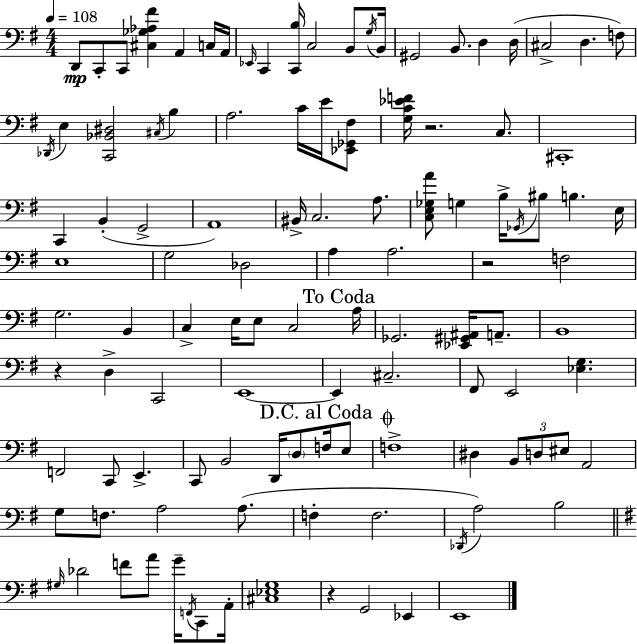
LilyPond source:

{
  \clef bass
  \numericTimeSignature
  \time 4/4
  \key e \minor
  \tempo 4 = 108
  d,8\mp c,8-. c,8 <cis ges aes fis'>4 a,4 c16 a,16 | \grace { ees,16 } c,4 <c, b>16 c2 b,8 \acciaccatura { g16 } b,16 | gis,2 b,8. d4 d16( | cis2-> d4. f8) | \break \acciaccatura { des,16 } e4 <c, bes, dis>2 \acciaccatura { cis16 } b4 | a2. c'16 e'16 <ees, ges, fis>8 | <g c' ees' f'>16 r2. c8. | cis,1-. | \break c,4 b,4-.( g,2-> | a,1) | bis,16-> c2. a8. | <c e ges a'>8 g4 b16-> \acciaccatura { ges,16 } bis8 b4. e16 | \break e1 | g2 des2 | a4 a2. | r2 f2 | \break g2. b,4 | c4-> e16 e8 c2 a16 | \once \override Score.RehearsalMark.break-visibility = #begin-of-line-invisible \once \override Score.RehearsalMark.self-alignment-X = #RIGHT \mark "To Coda" ges,2. <ees, gis, ais,>16 a,8.-- | b,1 | \break r4 d4-> c,2 | e,1~ | e,4 cis2.-- | fis,8 e,2 <ees g>4. | \break f,2 c,8 e,4.-> | c,8 b,2 d,16 \parenthesize d8 f16 e8 | \once \override Score.RehearsalMark.break-visibility = #begin-of-line-invisible \once \override Score.RehearsalMark.self-alignment-X = #RIGHT \mark "D.C. al Coda" <>^\markup { \musicglyph "scripts.coda" } f1-> | dis4 \tuplet 3/2 { b,8 d8 eis8 } a,2 | \break g8 f8. a2 a8.( | f4-. f2. | \acciaccatura { des,16 } a2) b2 | \bar "||" \break \key g \major \grace { gis16 } des'2 f'8 a'8 g'16-- \acciaccatura { f,16 } c,8 a,16-. | <cis ees g>1 | r4 g,2 ees,4 | e,1 | \break \bar "|."
}